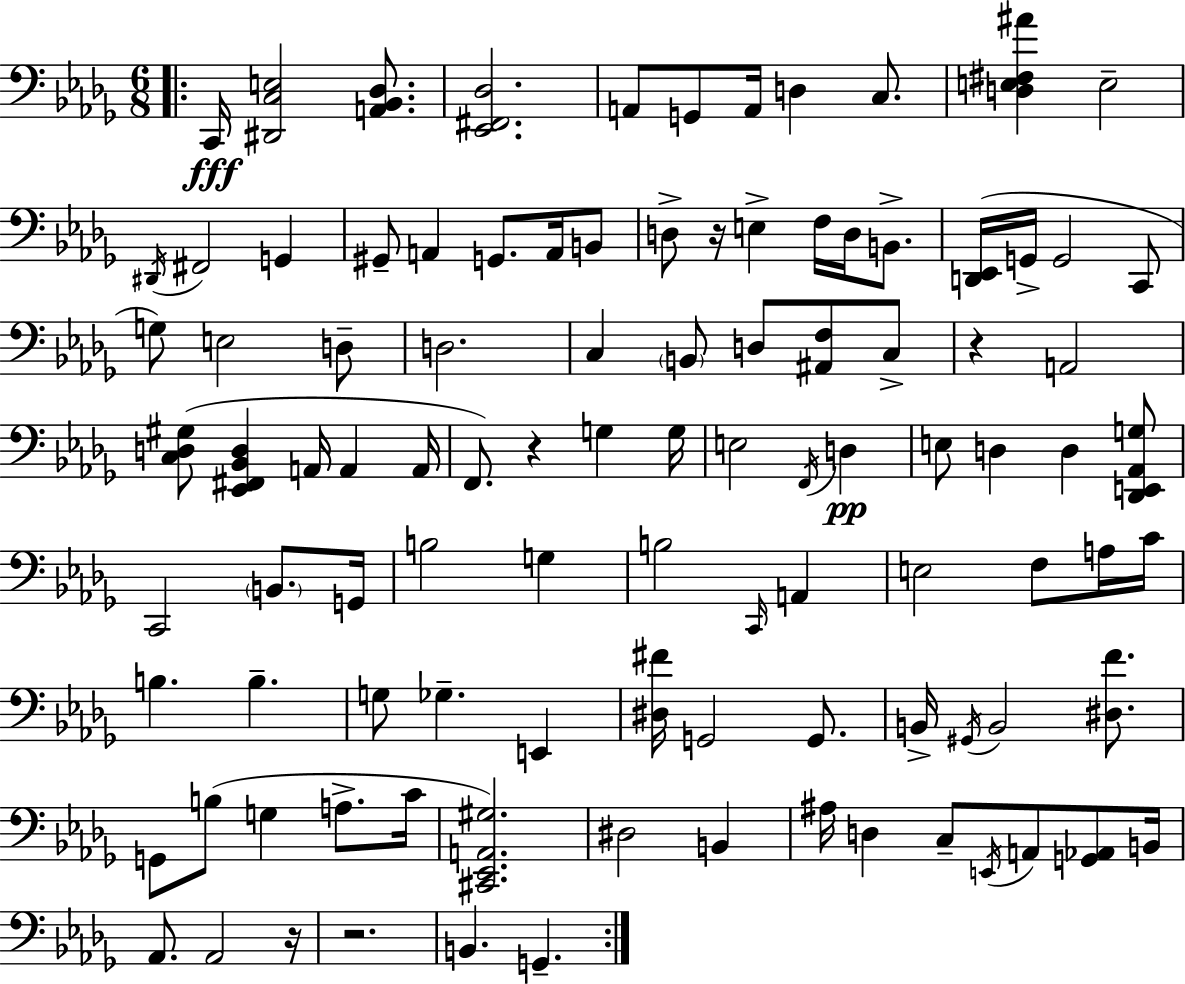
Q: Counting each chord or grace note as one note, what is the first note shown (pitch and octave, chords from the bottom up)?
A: C2